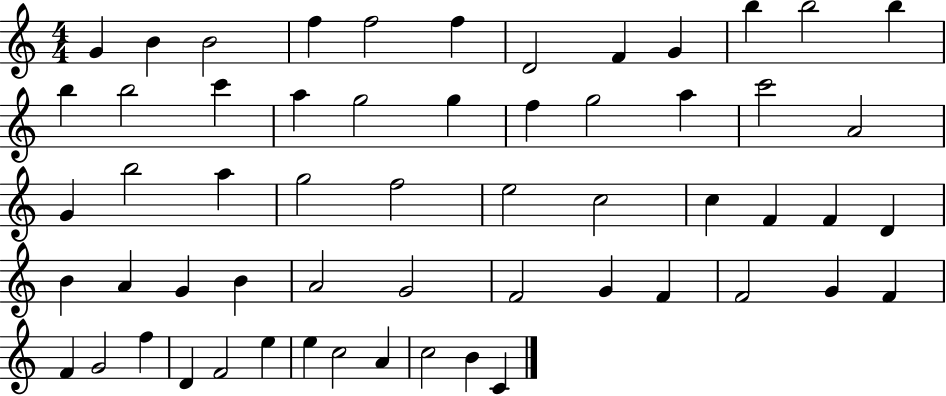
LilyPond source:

{
  \clef treble
  \numericTimeSignature
  \time 4/4
  \key c \major
  g'4 b'4 b'2 | f''4 f''2 f''4 | d'2 f'4 g'4 | b''4 b''2 b''4 | \break b''4 b''2 c'''4 | a''4 g''2 g''4 | f''4 g''2 a''4 | c'''2 a'2 | \break g'4 b''2 a''4 | g''2 f''2 | e''2 c''2 | c''4 f'4 f'4 d'4 | \break b'4 a'4 g'4 b'4 | a'2 g'2 | f'2 g'4 f'4 | f'2 g'4 f'4 | \break f'4 g'2 f''4 | d'4 f'2 e''4 | e''4 c''2 a'4 | c''2 b'4 c'4 | \break \bar "|."
}